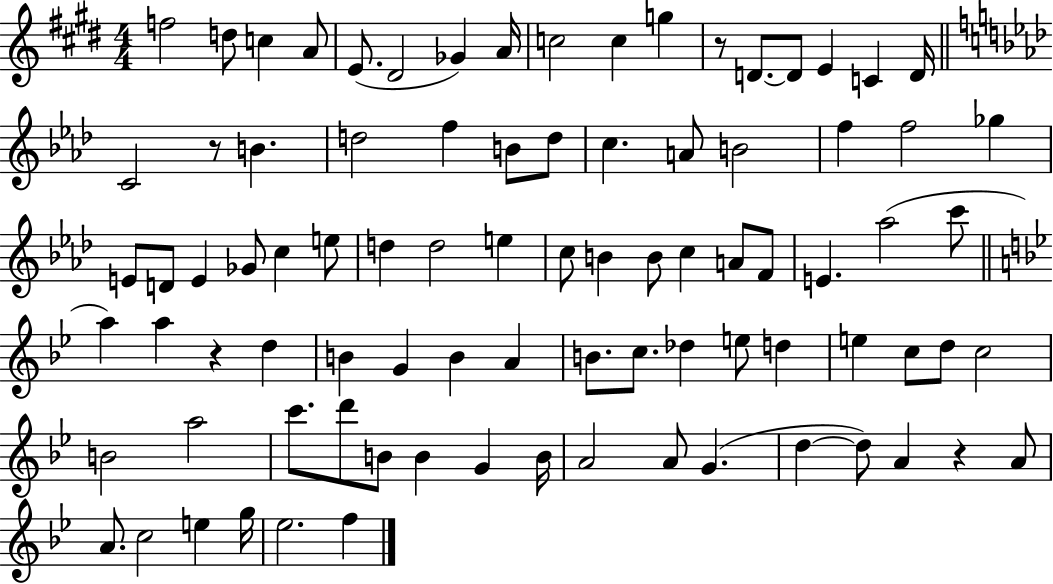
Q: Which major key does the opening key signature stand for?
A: E major